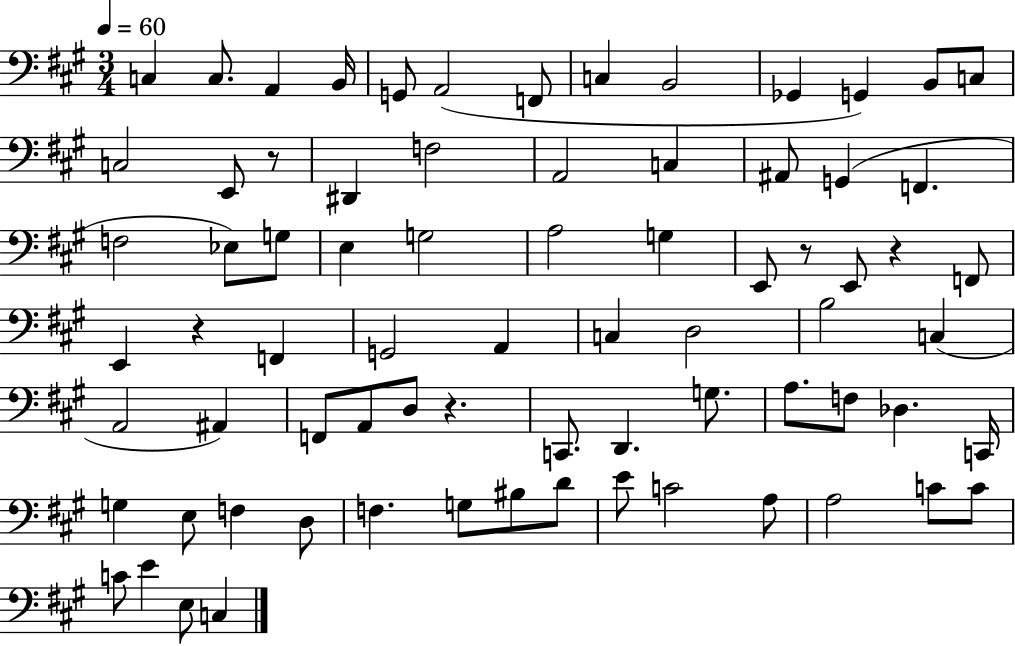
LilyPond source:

{
  \clef bass
  \numericTimeSignature
  \time 3/4
  \key a \major
  \tempo 4 = 60
  c4 c8. a,4 b,16 | g,8 a,2( f,8 | c4 b,2 | ges,4 g,4) b,8 c8 | \break c2 e,8 r8 | dis,4 f2 | a,2 c4 | ais,8 g,4( f,4. | \break f2 ees8) g8 | e4 g2 | a2 g4 | e,8 r8 e,8 r4 f,8 | \break e,4 r4 f,4 | g,2 a,4 | c4 d2 | b2 c4( | \break a,2 ais,4) | f,8 a,8 d8 r4. | c,8. d,4. g8. | a8. f8 des4. c,16 | \break g4 e8 f4 d8 | f4. g8 bis8 d'8 | e'8 c'2 a8 | a2 c'8 c'8 | \break c'8 e'4 e8 c4 | \bar "|."
}